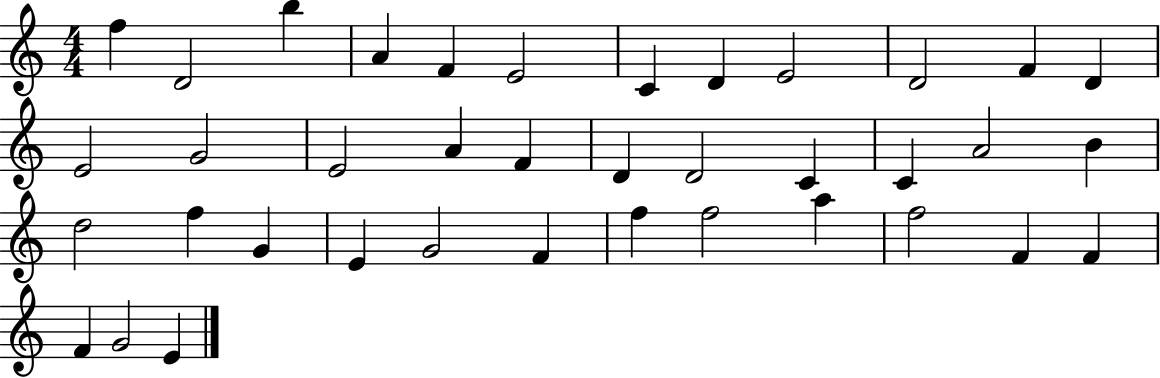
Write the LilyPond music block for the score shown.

{
  \clef treble
  \numericTimeSignature
  \time 4/4
  \key c \major
  f''4 d'2 b''4 | a'4 f'4 e'2 | c'4 d'4 e'2 | d'2 f'4 d'4 | \break e'2 g'2 | e'2 a'4 f'4 | d'4 d'2 c'4 | c'4 a'2 b'4 | \break d''2 f''4 g'4 | e'4 g'2 f'4 | f''4 f''2 a''4 | f''2 f'4 f'4 | \break f'4 g'2 e'4 | \bar "|."
}